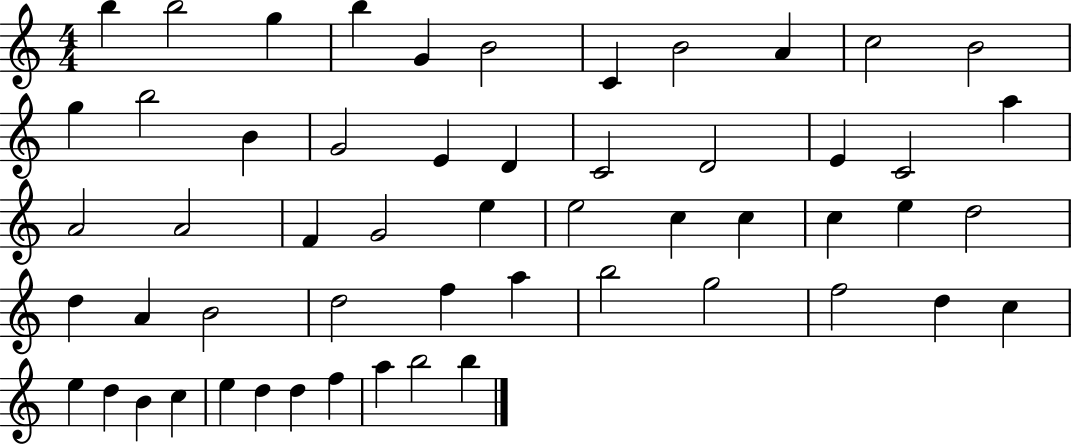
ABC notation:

X:1
T:
M:4/4
L:1/8
K:C
b2 b4 g2 | b2 G2 B4 | C2 B4 A2 | c4 B4 |
g2 b4 B2 | G4 E2 D2 | C4 D4 | E2 C4 a2 |
A4 A4 | F2 G4 e2 | e4 c2 c2 | c2 e2 d4 |
d2 A2 B4 | d4 f2 a2 | b4 g4 | f4 d2 c2 |
e2 d2 B2 c2 | e2 d2 d2 f2 | a2 b4 b2 |]